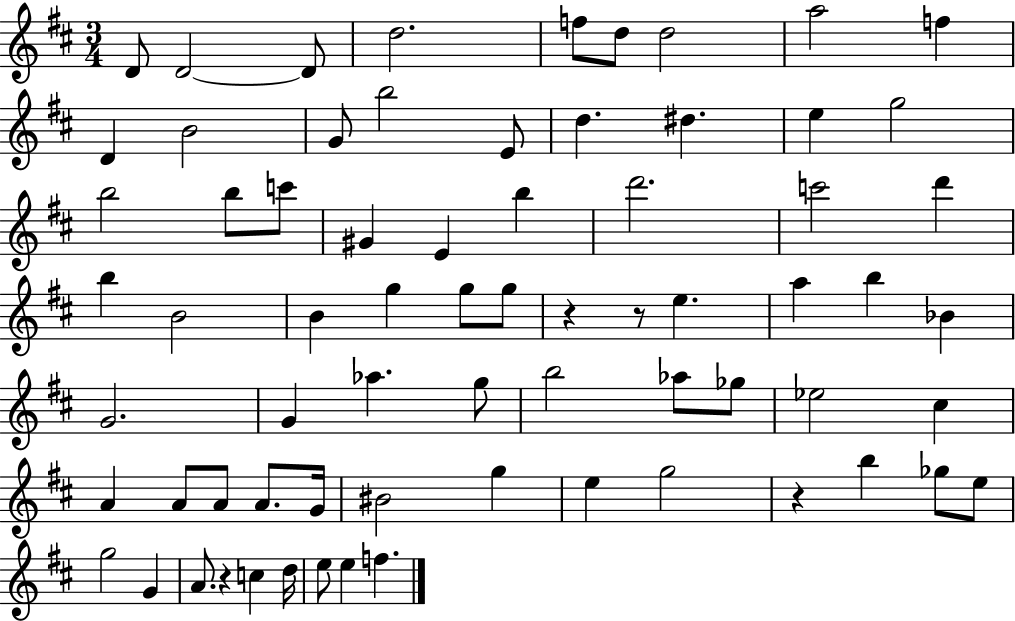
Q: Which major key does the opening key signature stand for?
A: D major